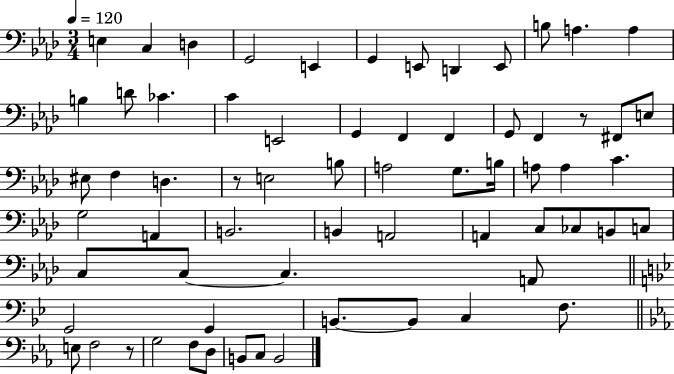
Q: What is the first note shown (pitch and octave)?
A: E3